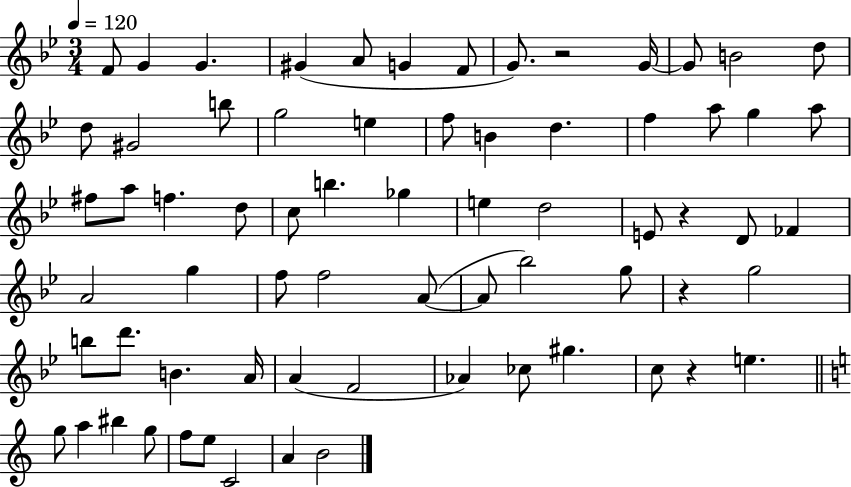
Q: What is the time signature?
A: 3/4